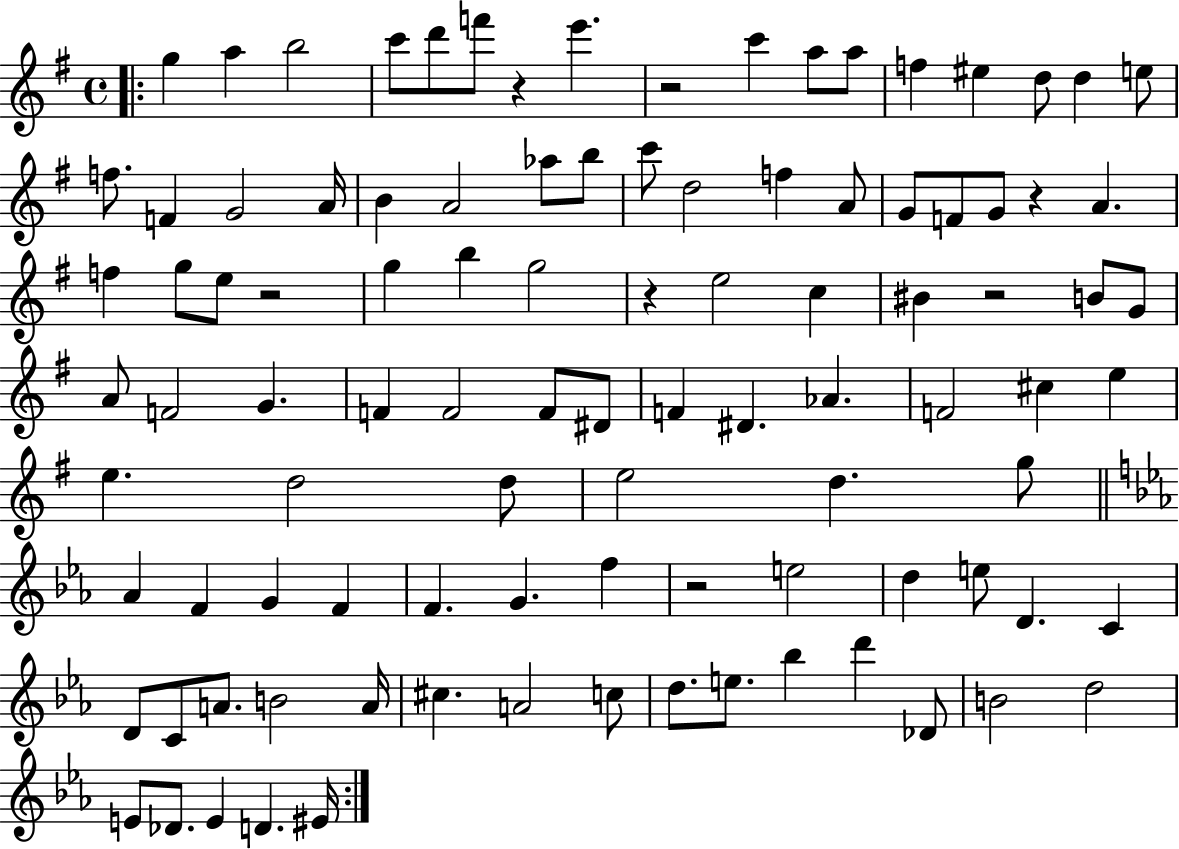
{
  \clef treble
  \time 4/4
  \defaultTimeSignature
  \key g \major
  \repeat volta 2 { \bar ".|:" g''4 a''4 b''2 | c'''8 d'''8 f'''8 r4 e'''4. | r2 c'''4 a''8 a''8 | f''4 eis''4 d''8 d''4 e''8 | \break f''8. f'4 g'2 a'16 | b'4 a'2 aes''8 b''8 | c'''8 d''2 f''4 a'8 | g'8 f'8 g'8 r4 a'4. | \break f''4 g''8 e''8 r2 | g''4 b''4 g''2 | r4 e''2 c''4 | bis'4 r2 b'8 g'8 | \break a'8 f'2 g'4. | f'4 f'2 f'8 dis'8 | f'4 dis'4. aes'4. | f'2 cis''4 e''4 | \break e''4. d''2 d''8 | e''2 d''4. g''8 | \bar "||" \break \key c \minor aes'4 f'4 g'4 f'4 | f'4. g'4. f''4 | r2 e''2 | d''4 e''8 d'4. c'4 | \break d'8 c'8 a'8. b'2 a'16 | cis''4. a'2 c''8 | d''8. e''8. bes''4 d'''4 des'8 | b'2 d''2 | \break e'8 des'8. e'4 d'4. eis'16 | }
}